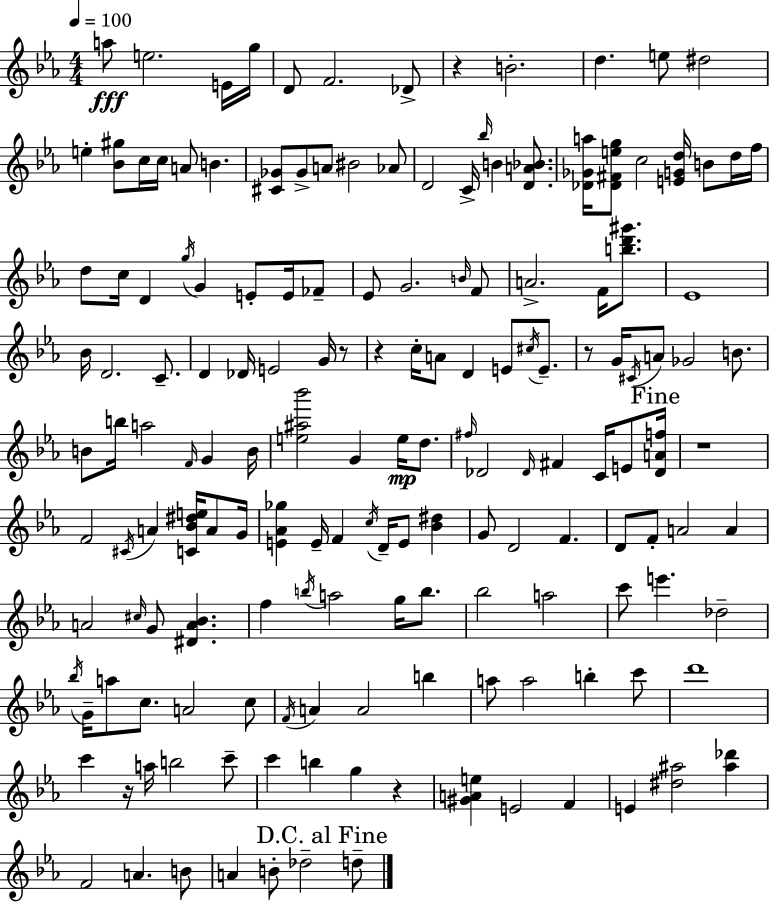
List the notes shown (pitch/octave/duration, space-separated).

A5/e E5/h. E4/s G5/s D4/e F4/h. Db4/e R/q B4/h. D5/q. E5/e D#5/h E5/q [Bb4,G#5]/e C5/s C5/s A4/e B4/q. [C#4,Gb4]/e Gb4/e A4/e B#4/h Ab4/e D4/h C4/s {Bb5/s} B4/q [D4,A4,Bb4]/e. [Db4,Gb4,A5]/s [Db4,F#4,E5,G5]/e C5/h [E4,G4,D5]/s B4/e D5/s F5/s D5/e C5/s D4/q {G5/s} G4/q E4/e E4/s Fb4/e Eb4/e G4/h. {B4/s} F4/e A4/h. F4/s [B5,D6,G#6]/e. Eb4/w Bb4/s D4/h. C4/e. D4/q Db4/s E4/h G4/s R/e R/q C5/s A4/e D4/q E4/e {C#5/s} E4/e. R/e G4/s {C#4/s} A4/e Gb4/h B4/e. B4/e B5/s A5/h {F4/s} G4/q B4/s [E5,A#5,Bb6]/h G4/q E5/s D5/e. {F#5/s} Db4/h {Db4/s} F#4/q C4/s E4/e [Db4,A4,F5]/s R/w F4/h {C#4/s} A4/q [C4,Bb4,D#5,E5]/s A4/e G4/s [E4,Ab4,Gb5]/q E4/s F4/q {C5/s} D4/s E4/e [Bb4,D#5]/q G4/e D4/h F4/q. D4/e F4/e A4/h A4/q A4/h {C#5/s} G4/e [D#4,A4,Bb4]/q. F5/q {B5/s} A5/h G5/s B5/e. Bb5/h A5/h C6/e E6/q. Db5/h {Bb5/s} G4/s A5/e C5/e. A4/h C5/e {F4/s} A4/q A4/h B5/q A5/e A5/h B5/q C6/e D6/w C6/q R/s A5/s B5/h C6/e C6/q B5/q G5/q R/q [G#4,A4,E5]/q E4/h F4/q E4/q [D#5,A#5]/h [A#5,Db6]/q F4/h A4/q. B4/e A4/q B4/e Db5/h D5/e